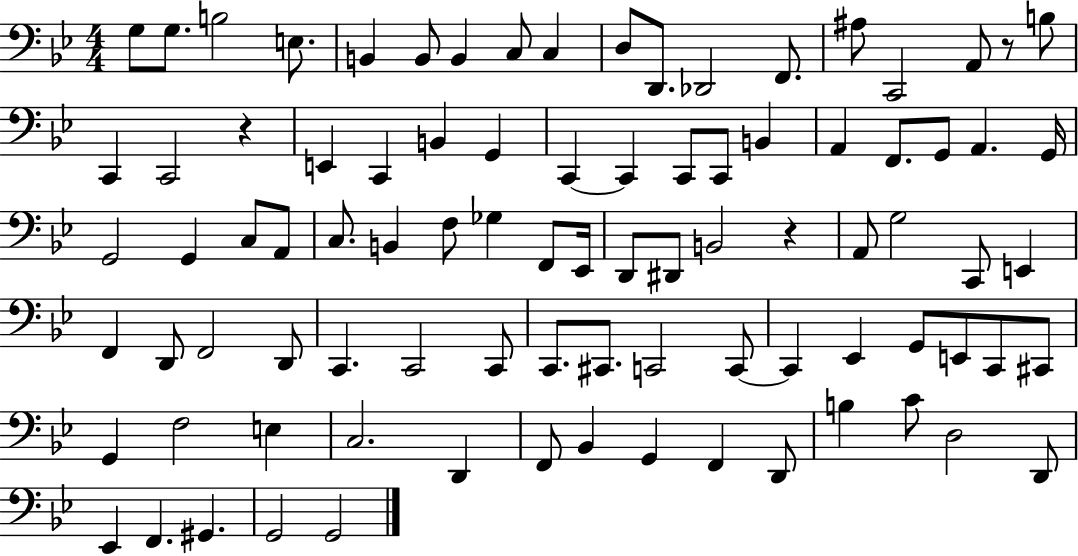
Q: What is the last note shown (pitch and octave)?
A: G2